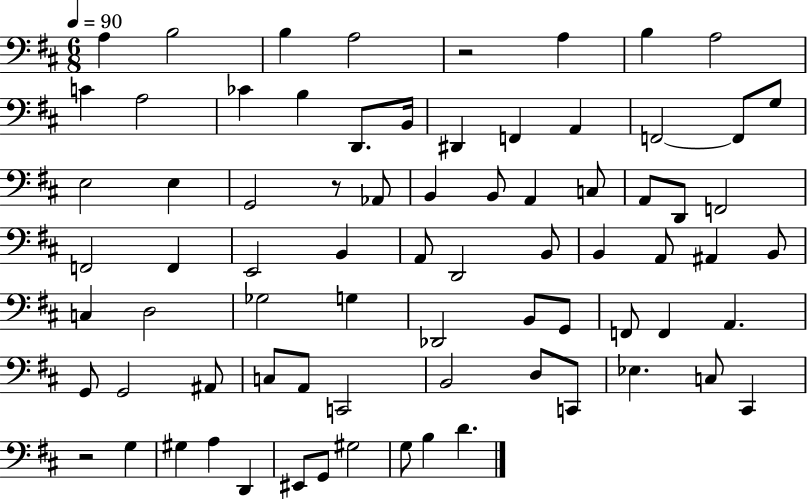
A3/q B3/h B3/q A3/h R/h A3/q B3/q A3/h C4/q A3/h Cb4/q B3/q D2/e. B2/s D#2/q F2/q A2/q F2/h F2/e G3/e E3/h E3/q G2/h R/e Ab2/e B2/q B2/e A2/q C3/e A2/e D2/e F2/h F2/h F2/q E2/h B2/q A2/e D2/h B2/e B2/q A2/e A#2/q B2/e C3/q D3/h Gb3/h G3/q Db2/h B2/e G2/e F2/e F2/q A2/q. G2/e G2/h A#2/e C3/e A2/e C2/h B2/h D3/e C2/e Eb3/q. C3/e C#2/q R/h G3/q G#3/q A3/q D2/q E#2/e G2/e G#3/h G3/e B3/q D4/q.